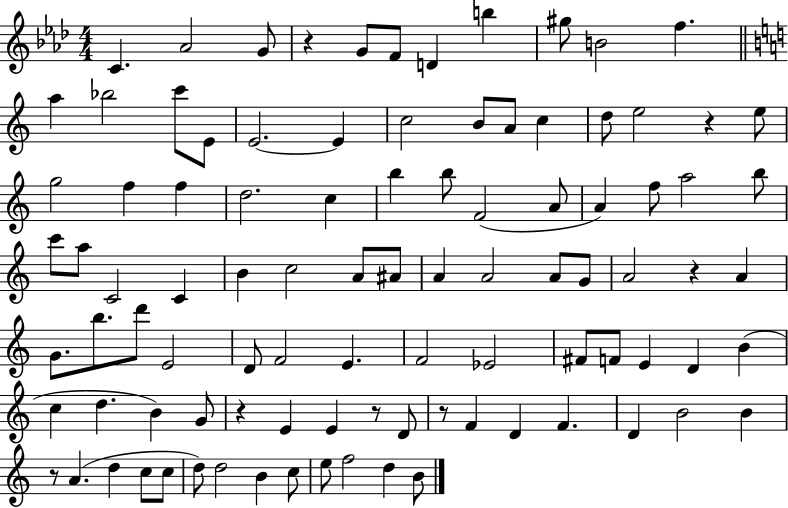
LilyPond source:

{
  \clef treble
  \numericTimeSignature
  \time 4/4
  \key aes \major
  c'4. aes'2 g'8 | r4 g'8 f'8 d'4 b''4 | gis''8 b'2 f''4. | \bar "||" \break \key c \major a''4 bes''2 c'''8 e'8 | e'2.~ e'4 | c''2 b'8 a'8 c''4 | d''8 e''2 r4 e''8 | \break g''2 f''4 f''4 | d''2. c''4 | b''4 b''8 f'2( a'8 | a'4) f''8 a''2 b''8 | \break c'''8 a''8 c'2 c'4 | b'4 c''2 a'8 ais'8 | a'4 a'2 a'8 g'8 | a'2 r4 a'4 | \break g'8. b''8. d'''8 e'2 | d'8 f'2 e'4. | f'2 ees'2 | fis'8 f'8 e'4 d'4 b'4( | \break c''4 d''4. b'4) g'8 | r4 e'4 e'4 r8 d'8 | r8 f'4 d'4 f'4. | d'4 b'2 b'4 | \break r8 a'4.( d''4 c''8 c''8 | d''8) d''2 b'4 c''8 | e''8 f''2 d''4 b'8 | \bar "|."
}